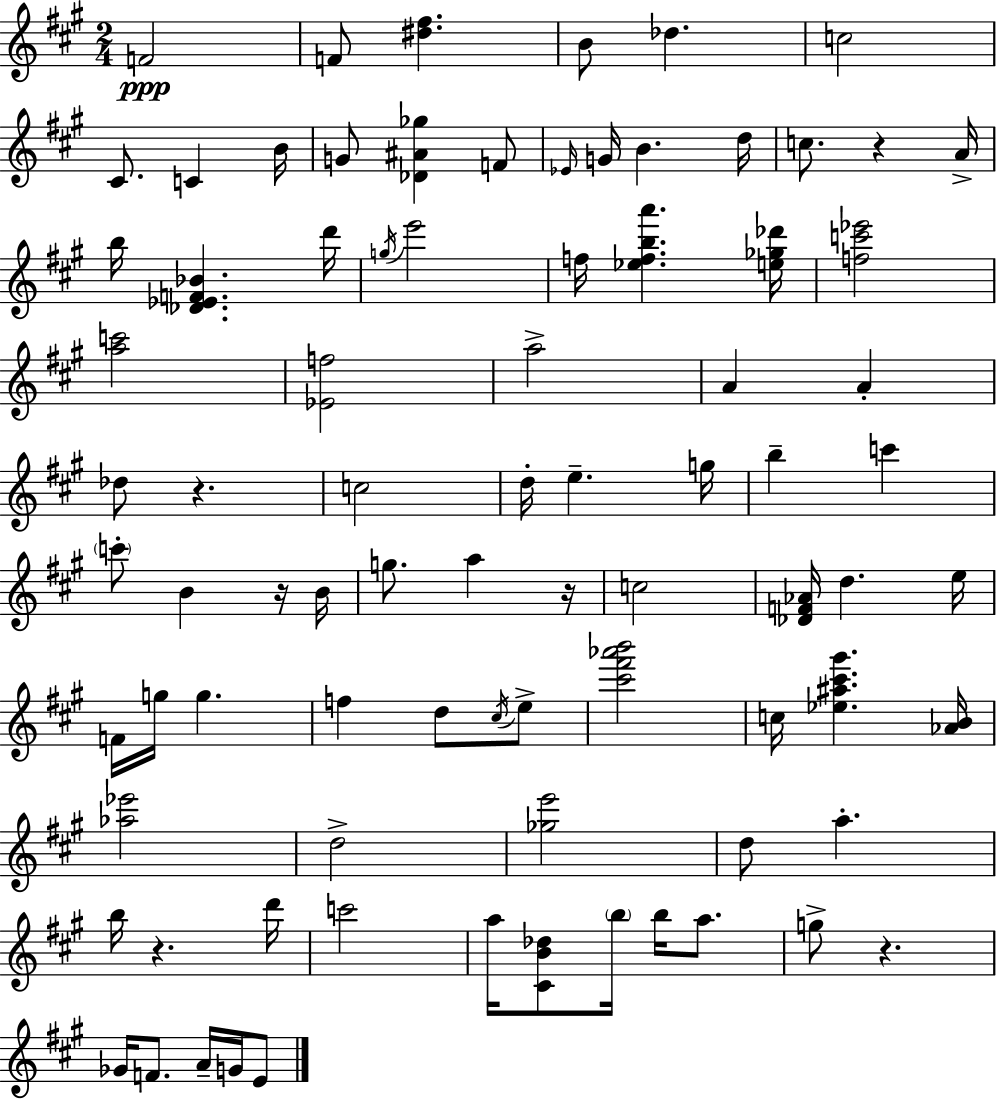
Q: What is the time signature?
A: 2/4